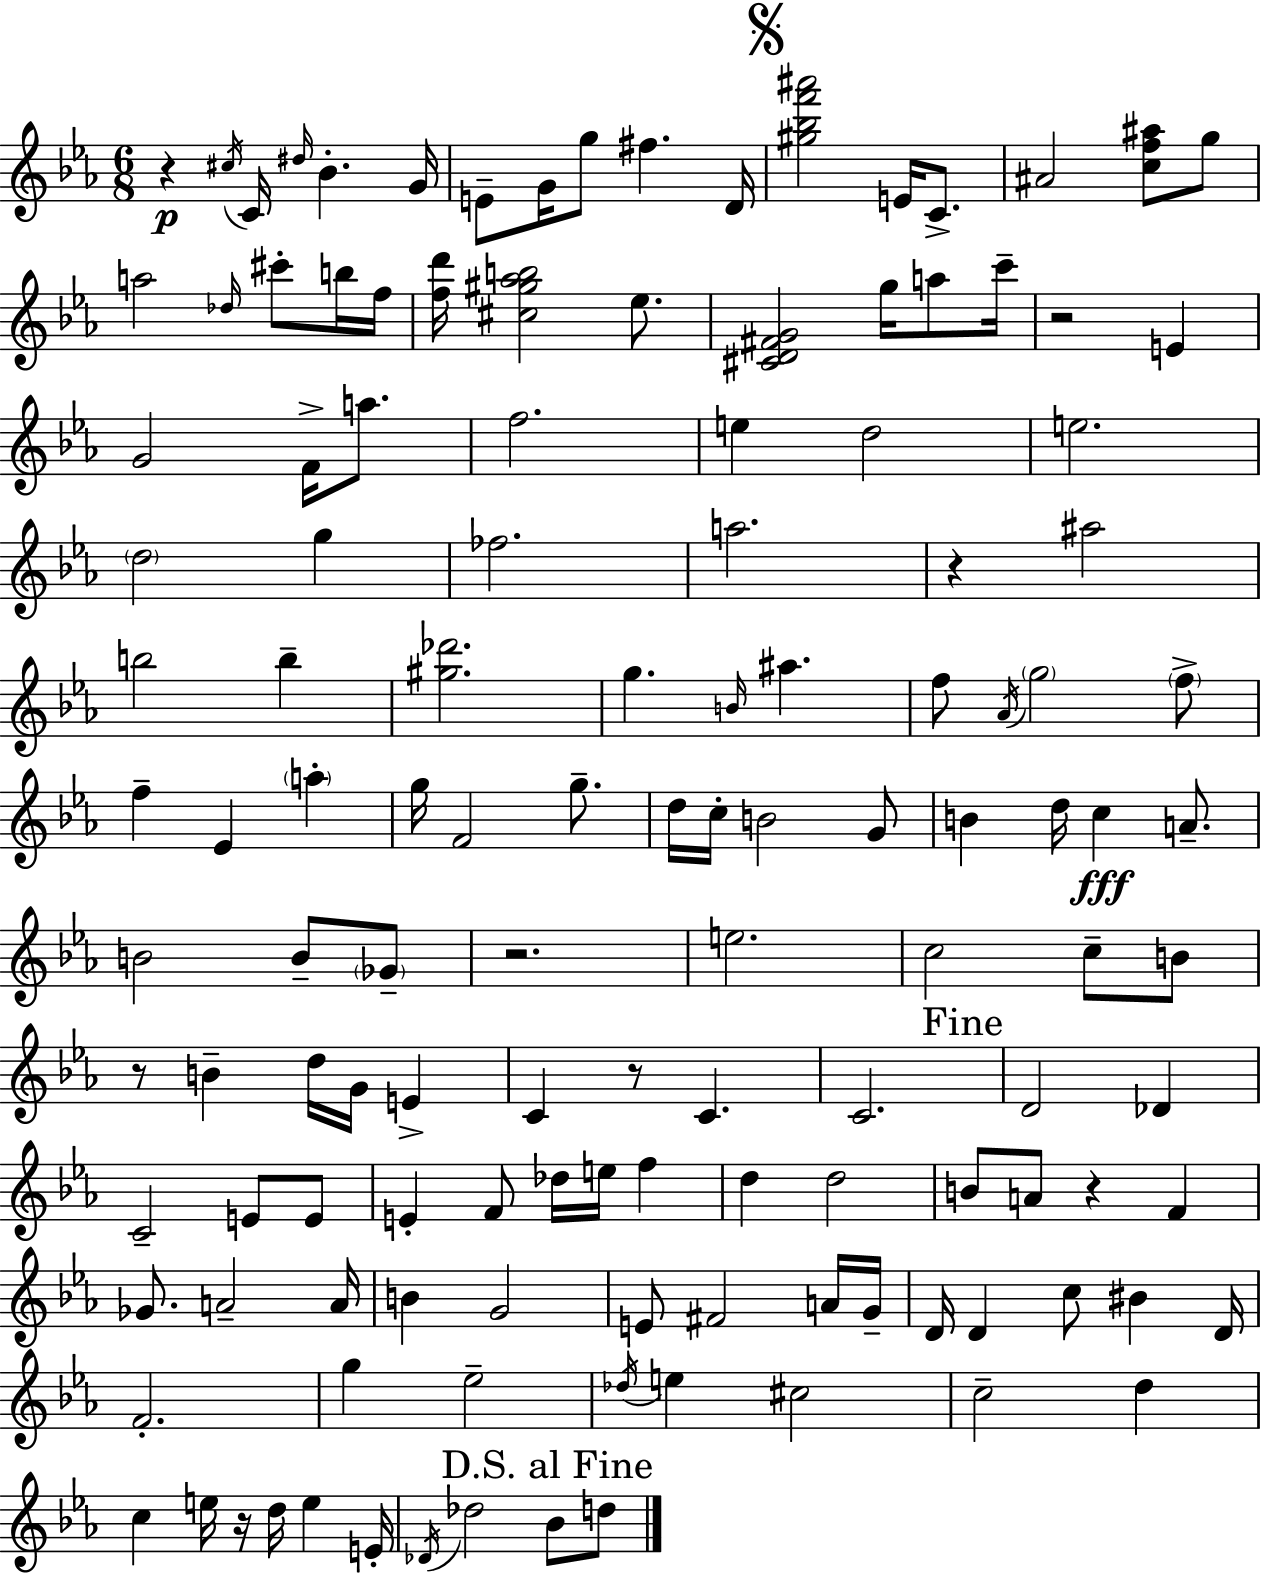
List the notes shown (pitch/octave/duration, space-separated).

R/q {C#5/s} C4/s {D#5/s} Bb4/q. G4/s E4/e G4/s G5/e F#5/q. D4/s [G#5,Bb5,F6,A#6]/h E4/s C4/e. A#4/h [C5,F5,A#5]/e G5/e A5/h {Db5/s} C#6/e B5/s F5/s [F5,D6]/s [C#5,G#5,Ab5,B5]/h Eb5/e. [C#4,D4,F#4,G4]/h G5/s A5/e C6/s R/h E4/q G4/h F4/s A5/e. F5/h. E5/q D5/h E5/h. D5/h G5/q Fb5/h. A5/h. R/q A#5/h B5/h B5/q [G#5,Db6]/h. G5/q. {B4/s} A#5/q. F5/e {Ab4/s} G5/h F5/e F5/q Eb4/q A5/q G5/s F4/h G5/e. D5/s C5/s B4/h G4/e B4/q D5/s C5/q A4/e. B4/h B4/e Gb4/e R/h. E5/h. C5/h C5/e B4/e R/e B4/q D5/s G4/s E4/q C4/q R/e C4/q. C4/h. D4/h Db4/q C4/h E4/e E4/e E4/q F4/e Db5/s E5/s F5/q D5/q D5/h B4/e A4/e R/q F4/q Gb4/e. A4/h A4/s B4/q G4/h E4/e F#4/h A4/s G4/s D4/s D4/q C5/e B#4/q D4/s F4/h. G5/q Eb5/h {Db5/s} E5/q C#5/h C5/h D5/q C5/q E5/s R/s D5/s E5/q E4/s {Db4/s} Db5/h Bb4/e D5/e